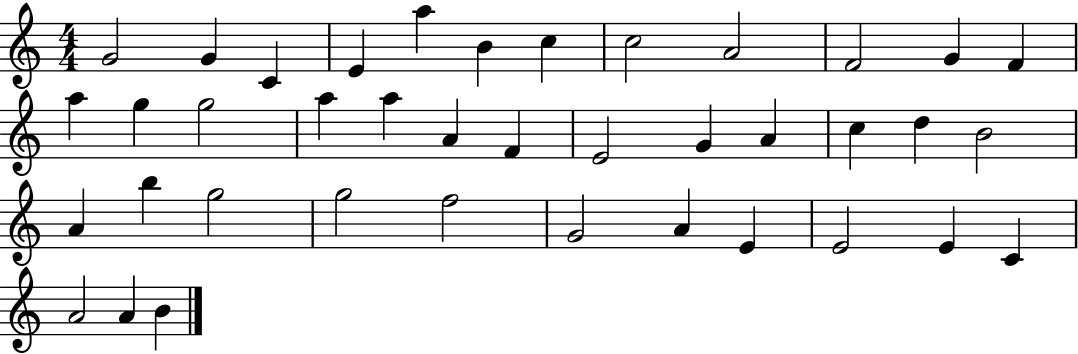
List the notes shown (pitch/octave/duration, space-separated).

G4/h G4/q C4/q E4/q A5/q B4/q C5/q C5/h A4/h F4/h G4/q F4/q A5/q G5/q G5/h A5/q A5/q A4/q F4/q E4/h G4/q A4/q C5/q D5/q B4/h A4/q B5/q G5/h G5/h F5/h G4/h A4/q E4/q E4/h E4/q C4/q A4/h A4/q B4/q